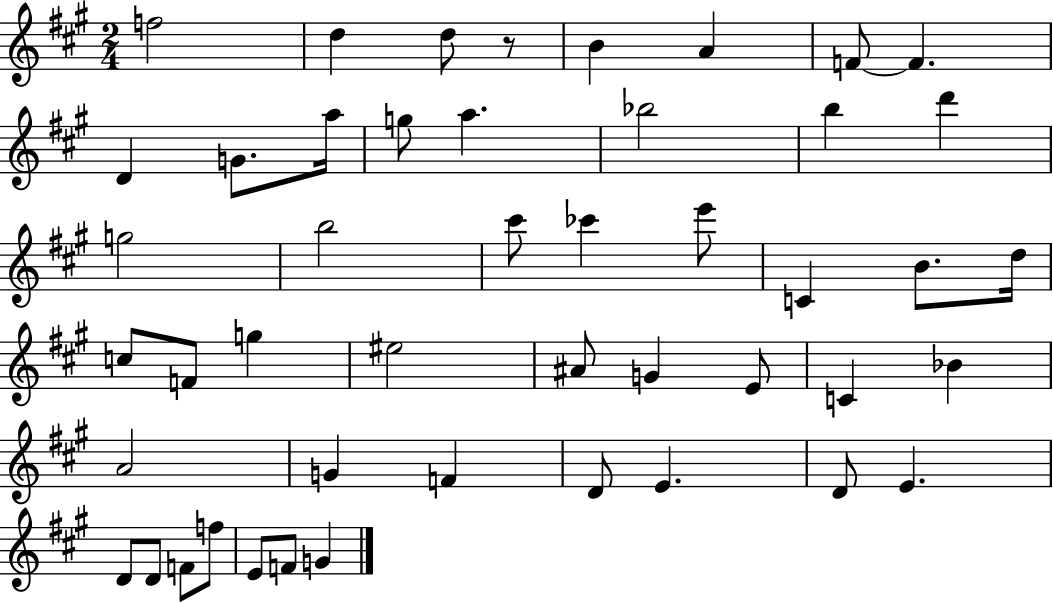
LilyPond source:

{
  \clef treble
  \numericTimeSignature
  \time 2/4
  \key a \major
  f''2 | d''4 d''8 r8 | b'4 a'4 | f'8~ f'4. | \break d'4 g'8. a''16 | g''8 a''4. | bes''2 | b''4 d'''4 | \break g''2 | b''2 | cis'''8 ces'''4 e'''8 | c'4 b'8. d''16 | \break c''8 f'8 g''4 | eis''2 | ais'8 g'4 e'8 | c'4 bes'4 | \break a'2 | g'4 f'4 | d'8 e'4. | d'8 e'4. | \break d'8 d'8 f'8 f''8 | e'8 f'8 g'4 | \bar "|."
}